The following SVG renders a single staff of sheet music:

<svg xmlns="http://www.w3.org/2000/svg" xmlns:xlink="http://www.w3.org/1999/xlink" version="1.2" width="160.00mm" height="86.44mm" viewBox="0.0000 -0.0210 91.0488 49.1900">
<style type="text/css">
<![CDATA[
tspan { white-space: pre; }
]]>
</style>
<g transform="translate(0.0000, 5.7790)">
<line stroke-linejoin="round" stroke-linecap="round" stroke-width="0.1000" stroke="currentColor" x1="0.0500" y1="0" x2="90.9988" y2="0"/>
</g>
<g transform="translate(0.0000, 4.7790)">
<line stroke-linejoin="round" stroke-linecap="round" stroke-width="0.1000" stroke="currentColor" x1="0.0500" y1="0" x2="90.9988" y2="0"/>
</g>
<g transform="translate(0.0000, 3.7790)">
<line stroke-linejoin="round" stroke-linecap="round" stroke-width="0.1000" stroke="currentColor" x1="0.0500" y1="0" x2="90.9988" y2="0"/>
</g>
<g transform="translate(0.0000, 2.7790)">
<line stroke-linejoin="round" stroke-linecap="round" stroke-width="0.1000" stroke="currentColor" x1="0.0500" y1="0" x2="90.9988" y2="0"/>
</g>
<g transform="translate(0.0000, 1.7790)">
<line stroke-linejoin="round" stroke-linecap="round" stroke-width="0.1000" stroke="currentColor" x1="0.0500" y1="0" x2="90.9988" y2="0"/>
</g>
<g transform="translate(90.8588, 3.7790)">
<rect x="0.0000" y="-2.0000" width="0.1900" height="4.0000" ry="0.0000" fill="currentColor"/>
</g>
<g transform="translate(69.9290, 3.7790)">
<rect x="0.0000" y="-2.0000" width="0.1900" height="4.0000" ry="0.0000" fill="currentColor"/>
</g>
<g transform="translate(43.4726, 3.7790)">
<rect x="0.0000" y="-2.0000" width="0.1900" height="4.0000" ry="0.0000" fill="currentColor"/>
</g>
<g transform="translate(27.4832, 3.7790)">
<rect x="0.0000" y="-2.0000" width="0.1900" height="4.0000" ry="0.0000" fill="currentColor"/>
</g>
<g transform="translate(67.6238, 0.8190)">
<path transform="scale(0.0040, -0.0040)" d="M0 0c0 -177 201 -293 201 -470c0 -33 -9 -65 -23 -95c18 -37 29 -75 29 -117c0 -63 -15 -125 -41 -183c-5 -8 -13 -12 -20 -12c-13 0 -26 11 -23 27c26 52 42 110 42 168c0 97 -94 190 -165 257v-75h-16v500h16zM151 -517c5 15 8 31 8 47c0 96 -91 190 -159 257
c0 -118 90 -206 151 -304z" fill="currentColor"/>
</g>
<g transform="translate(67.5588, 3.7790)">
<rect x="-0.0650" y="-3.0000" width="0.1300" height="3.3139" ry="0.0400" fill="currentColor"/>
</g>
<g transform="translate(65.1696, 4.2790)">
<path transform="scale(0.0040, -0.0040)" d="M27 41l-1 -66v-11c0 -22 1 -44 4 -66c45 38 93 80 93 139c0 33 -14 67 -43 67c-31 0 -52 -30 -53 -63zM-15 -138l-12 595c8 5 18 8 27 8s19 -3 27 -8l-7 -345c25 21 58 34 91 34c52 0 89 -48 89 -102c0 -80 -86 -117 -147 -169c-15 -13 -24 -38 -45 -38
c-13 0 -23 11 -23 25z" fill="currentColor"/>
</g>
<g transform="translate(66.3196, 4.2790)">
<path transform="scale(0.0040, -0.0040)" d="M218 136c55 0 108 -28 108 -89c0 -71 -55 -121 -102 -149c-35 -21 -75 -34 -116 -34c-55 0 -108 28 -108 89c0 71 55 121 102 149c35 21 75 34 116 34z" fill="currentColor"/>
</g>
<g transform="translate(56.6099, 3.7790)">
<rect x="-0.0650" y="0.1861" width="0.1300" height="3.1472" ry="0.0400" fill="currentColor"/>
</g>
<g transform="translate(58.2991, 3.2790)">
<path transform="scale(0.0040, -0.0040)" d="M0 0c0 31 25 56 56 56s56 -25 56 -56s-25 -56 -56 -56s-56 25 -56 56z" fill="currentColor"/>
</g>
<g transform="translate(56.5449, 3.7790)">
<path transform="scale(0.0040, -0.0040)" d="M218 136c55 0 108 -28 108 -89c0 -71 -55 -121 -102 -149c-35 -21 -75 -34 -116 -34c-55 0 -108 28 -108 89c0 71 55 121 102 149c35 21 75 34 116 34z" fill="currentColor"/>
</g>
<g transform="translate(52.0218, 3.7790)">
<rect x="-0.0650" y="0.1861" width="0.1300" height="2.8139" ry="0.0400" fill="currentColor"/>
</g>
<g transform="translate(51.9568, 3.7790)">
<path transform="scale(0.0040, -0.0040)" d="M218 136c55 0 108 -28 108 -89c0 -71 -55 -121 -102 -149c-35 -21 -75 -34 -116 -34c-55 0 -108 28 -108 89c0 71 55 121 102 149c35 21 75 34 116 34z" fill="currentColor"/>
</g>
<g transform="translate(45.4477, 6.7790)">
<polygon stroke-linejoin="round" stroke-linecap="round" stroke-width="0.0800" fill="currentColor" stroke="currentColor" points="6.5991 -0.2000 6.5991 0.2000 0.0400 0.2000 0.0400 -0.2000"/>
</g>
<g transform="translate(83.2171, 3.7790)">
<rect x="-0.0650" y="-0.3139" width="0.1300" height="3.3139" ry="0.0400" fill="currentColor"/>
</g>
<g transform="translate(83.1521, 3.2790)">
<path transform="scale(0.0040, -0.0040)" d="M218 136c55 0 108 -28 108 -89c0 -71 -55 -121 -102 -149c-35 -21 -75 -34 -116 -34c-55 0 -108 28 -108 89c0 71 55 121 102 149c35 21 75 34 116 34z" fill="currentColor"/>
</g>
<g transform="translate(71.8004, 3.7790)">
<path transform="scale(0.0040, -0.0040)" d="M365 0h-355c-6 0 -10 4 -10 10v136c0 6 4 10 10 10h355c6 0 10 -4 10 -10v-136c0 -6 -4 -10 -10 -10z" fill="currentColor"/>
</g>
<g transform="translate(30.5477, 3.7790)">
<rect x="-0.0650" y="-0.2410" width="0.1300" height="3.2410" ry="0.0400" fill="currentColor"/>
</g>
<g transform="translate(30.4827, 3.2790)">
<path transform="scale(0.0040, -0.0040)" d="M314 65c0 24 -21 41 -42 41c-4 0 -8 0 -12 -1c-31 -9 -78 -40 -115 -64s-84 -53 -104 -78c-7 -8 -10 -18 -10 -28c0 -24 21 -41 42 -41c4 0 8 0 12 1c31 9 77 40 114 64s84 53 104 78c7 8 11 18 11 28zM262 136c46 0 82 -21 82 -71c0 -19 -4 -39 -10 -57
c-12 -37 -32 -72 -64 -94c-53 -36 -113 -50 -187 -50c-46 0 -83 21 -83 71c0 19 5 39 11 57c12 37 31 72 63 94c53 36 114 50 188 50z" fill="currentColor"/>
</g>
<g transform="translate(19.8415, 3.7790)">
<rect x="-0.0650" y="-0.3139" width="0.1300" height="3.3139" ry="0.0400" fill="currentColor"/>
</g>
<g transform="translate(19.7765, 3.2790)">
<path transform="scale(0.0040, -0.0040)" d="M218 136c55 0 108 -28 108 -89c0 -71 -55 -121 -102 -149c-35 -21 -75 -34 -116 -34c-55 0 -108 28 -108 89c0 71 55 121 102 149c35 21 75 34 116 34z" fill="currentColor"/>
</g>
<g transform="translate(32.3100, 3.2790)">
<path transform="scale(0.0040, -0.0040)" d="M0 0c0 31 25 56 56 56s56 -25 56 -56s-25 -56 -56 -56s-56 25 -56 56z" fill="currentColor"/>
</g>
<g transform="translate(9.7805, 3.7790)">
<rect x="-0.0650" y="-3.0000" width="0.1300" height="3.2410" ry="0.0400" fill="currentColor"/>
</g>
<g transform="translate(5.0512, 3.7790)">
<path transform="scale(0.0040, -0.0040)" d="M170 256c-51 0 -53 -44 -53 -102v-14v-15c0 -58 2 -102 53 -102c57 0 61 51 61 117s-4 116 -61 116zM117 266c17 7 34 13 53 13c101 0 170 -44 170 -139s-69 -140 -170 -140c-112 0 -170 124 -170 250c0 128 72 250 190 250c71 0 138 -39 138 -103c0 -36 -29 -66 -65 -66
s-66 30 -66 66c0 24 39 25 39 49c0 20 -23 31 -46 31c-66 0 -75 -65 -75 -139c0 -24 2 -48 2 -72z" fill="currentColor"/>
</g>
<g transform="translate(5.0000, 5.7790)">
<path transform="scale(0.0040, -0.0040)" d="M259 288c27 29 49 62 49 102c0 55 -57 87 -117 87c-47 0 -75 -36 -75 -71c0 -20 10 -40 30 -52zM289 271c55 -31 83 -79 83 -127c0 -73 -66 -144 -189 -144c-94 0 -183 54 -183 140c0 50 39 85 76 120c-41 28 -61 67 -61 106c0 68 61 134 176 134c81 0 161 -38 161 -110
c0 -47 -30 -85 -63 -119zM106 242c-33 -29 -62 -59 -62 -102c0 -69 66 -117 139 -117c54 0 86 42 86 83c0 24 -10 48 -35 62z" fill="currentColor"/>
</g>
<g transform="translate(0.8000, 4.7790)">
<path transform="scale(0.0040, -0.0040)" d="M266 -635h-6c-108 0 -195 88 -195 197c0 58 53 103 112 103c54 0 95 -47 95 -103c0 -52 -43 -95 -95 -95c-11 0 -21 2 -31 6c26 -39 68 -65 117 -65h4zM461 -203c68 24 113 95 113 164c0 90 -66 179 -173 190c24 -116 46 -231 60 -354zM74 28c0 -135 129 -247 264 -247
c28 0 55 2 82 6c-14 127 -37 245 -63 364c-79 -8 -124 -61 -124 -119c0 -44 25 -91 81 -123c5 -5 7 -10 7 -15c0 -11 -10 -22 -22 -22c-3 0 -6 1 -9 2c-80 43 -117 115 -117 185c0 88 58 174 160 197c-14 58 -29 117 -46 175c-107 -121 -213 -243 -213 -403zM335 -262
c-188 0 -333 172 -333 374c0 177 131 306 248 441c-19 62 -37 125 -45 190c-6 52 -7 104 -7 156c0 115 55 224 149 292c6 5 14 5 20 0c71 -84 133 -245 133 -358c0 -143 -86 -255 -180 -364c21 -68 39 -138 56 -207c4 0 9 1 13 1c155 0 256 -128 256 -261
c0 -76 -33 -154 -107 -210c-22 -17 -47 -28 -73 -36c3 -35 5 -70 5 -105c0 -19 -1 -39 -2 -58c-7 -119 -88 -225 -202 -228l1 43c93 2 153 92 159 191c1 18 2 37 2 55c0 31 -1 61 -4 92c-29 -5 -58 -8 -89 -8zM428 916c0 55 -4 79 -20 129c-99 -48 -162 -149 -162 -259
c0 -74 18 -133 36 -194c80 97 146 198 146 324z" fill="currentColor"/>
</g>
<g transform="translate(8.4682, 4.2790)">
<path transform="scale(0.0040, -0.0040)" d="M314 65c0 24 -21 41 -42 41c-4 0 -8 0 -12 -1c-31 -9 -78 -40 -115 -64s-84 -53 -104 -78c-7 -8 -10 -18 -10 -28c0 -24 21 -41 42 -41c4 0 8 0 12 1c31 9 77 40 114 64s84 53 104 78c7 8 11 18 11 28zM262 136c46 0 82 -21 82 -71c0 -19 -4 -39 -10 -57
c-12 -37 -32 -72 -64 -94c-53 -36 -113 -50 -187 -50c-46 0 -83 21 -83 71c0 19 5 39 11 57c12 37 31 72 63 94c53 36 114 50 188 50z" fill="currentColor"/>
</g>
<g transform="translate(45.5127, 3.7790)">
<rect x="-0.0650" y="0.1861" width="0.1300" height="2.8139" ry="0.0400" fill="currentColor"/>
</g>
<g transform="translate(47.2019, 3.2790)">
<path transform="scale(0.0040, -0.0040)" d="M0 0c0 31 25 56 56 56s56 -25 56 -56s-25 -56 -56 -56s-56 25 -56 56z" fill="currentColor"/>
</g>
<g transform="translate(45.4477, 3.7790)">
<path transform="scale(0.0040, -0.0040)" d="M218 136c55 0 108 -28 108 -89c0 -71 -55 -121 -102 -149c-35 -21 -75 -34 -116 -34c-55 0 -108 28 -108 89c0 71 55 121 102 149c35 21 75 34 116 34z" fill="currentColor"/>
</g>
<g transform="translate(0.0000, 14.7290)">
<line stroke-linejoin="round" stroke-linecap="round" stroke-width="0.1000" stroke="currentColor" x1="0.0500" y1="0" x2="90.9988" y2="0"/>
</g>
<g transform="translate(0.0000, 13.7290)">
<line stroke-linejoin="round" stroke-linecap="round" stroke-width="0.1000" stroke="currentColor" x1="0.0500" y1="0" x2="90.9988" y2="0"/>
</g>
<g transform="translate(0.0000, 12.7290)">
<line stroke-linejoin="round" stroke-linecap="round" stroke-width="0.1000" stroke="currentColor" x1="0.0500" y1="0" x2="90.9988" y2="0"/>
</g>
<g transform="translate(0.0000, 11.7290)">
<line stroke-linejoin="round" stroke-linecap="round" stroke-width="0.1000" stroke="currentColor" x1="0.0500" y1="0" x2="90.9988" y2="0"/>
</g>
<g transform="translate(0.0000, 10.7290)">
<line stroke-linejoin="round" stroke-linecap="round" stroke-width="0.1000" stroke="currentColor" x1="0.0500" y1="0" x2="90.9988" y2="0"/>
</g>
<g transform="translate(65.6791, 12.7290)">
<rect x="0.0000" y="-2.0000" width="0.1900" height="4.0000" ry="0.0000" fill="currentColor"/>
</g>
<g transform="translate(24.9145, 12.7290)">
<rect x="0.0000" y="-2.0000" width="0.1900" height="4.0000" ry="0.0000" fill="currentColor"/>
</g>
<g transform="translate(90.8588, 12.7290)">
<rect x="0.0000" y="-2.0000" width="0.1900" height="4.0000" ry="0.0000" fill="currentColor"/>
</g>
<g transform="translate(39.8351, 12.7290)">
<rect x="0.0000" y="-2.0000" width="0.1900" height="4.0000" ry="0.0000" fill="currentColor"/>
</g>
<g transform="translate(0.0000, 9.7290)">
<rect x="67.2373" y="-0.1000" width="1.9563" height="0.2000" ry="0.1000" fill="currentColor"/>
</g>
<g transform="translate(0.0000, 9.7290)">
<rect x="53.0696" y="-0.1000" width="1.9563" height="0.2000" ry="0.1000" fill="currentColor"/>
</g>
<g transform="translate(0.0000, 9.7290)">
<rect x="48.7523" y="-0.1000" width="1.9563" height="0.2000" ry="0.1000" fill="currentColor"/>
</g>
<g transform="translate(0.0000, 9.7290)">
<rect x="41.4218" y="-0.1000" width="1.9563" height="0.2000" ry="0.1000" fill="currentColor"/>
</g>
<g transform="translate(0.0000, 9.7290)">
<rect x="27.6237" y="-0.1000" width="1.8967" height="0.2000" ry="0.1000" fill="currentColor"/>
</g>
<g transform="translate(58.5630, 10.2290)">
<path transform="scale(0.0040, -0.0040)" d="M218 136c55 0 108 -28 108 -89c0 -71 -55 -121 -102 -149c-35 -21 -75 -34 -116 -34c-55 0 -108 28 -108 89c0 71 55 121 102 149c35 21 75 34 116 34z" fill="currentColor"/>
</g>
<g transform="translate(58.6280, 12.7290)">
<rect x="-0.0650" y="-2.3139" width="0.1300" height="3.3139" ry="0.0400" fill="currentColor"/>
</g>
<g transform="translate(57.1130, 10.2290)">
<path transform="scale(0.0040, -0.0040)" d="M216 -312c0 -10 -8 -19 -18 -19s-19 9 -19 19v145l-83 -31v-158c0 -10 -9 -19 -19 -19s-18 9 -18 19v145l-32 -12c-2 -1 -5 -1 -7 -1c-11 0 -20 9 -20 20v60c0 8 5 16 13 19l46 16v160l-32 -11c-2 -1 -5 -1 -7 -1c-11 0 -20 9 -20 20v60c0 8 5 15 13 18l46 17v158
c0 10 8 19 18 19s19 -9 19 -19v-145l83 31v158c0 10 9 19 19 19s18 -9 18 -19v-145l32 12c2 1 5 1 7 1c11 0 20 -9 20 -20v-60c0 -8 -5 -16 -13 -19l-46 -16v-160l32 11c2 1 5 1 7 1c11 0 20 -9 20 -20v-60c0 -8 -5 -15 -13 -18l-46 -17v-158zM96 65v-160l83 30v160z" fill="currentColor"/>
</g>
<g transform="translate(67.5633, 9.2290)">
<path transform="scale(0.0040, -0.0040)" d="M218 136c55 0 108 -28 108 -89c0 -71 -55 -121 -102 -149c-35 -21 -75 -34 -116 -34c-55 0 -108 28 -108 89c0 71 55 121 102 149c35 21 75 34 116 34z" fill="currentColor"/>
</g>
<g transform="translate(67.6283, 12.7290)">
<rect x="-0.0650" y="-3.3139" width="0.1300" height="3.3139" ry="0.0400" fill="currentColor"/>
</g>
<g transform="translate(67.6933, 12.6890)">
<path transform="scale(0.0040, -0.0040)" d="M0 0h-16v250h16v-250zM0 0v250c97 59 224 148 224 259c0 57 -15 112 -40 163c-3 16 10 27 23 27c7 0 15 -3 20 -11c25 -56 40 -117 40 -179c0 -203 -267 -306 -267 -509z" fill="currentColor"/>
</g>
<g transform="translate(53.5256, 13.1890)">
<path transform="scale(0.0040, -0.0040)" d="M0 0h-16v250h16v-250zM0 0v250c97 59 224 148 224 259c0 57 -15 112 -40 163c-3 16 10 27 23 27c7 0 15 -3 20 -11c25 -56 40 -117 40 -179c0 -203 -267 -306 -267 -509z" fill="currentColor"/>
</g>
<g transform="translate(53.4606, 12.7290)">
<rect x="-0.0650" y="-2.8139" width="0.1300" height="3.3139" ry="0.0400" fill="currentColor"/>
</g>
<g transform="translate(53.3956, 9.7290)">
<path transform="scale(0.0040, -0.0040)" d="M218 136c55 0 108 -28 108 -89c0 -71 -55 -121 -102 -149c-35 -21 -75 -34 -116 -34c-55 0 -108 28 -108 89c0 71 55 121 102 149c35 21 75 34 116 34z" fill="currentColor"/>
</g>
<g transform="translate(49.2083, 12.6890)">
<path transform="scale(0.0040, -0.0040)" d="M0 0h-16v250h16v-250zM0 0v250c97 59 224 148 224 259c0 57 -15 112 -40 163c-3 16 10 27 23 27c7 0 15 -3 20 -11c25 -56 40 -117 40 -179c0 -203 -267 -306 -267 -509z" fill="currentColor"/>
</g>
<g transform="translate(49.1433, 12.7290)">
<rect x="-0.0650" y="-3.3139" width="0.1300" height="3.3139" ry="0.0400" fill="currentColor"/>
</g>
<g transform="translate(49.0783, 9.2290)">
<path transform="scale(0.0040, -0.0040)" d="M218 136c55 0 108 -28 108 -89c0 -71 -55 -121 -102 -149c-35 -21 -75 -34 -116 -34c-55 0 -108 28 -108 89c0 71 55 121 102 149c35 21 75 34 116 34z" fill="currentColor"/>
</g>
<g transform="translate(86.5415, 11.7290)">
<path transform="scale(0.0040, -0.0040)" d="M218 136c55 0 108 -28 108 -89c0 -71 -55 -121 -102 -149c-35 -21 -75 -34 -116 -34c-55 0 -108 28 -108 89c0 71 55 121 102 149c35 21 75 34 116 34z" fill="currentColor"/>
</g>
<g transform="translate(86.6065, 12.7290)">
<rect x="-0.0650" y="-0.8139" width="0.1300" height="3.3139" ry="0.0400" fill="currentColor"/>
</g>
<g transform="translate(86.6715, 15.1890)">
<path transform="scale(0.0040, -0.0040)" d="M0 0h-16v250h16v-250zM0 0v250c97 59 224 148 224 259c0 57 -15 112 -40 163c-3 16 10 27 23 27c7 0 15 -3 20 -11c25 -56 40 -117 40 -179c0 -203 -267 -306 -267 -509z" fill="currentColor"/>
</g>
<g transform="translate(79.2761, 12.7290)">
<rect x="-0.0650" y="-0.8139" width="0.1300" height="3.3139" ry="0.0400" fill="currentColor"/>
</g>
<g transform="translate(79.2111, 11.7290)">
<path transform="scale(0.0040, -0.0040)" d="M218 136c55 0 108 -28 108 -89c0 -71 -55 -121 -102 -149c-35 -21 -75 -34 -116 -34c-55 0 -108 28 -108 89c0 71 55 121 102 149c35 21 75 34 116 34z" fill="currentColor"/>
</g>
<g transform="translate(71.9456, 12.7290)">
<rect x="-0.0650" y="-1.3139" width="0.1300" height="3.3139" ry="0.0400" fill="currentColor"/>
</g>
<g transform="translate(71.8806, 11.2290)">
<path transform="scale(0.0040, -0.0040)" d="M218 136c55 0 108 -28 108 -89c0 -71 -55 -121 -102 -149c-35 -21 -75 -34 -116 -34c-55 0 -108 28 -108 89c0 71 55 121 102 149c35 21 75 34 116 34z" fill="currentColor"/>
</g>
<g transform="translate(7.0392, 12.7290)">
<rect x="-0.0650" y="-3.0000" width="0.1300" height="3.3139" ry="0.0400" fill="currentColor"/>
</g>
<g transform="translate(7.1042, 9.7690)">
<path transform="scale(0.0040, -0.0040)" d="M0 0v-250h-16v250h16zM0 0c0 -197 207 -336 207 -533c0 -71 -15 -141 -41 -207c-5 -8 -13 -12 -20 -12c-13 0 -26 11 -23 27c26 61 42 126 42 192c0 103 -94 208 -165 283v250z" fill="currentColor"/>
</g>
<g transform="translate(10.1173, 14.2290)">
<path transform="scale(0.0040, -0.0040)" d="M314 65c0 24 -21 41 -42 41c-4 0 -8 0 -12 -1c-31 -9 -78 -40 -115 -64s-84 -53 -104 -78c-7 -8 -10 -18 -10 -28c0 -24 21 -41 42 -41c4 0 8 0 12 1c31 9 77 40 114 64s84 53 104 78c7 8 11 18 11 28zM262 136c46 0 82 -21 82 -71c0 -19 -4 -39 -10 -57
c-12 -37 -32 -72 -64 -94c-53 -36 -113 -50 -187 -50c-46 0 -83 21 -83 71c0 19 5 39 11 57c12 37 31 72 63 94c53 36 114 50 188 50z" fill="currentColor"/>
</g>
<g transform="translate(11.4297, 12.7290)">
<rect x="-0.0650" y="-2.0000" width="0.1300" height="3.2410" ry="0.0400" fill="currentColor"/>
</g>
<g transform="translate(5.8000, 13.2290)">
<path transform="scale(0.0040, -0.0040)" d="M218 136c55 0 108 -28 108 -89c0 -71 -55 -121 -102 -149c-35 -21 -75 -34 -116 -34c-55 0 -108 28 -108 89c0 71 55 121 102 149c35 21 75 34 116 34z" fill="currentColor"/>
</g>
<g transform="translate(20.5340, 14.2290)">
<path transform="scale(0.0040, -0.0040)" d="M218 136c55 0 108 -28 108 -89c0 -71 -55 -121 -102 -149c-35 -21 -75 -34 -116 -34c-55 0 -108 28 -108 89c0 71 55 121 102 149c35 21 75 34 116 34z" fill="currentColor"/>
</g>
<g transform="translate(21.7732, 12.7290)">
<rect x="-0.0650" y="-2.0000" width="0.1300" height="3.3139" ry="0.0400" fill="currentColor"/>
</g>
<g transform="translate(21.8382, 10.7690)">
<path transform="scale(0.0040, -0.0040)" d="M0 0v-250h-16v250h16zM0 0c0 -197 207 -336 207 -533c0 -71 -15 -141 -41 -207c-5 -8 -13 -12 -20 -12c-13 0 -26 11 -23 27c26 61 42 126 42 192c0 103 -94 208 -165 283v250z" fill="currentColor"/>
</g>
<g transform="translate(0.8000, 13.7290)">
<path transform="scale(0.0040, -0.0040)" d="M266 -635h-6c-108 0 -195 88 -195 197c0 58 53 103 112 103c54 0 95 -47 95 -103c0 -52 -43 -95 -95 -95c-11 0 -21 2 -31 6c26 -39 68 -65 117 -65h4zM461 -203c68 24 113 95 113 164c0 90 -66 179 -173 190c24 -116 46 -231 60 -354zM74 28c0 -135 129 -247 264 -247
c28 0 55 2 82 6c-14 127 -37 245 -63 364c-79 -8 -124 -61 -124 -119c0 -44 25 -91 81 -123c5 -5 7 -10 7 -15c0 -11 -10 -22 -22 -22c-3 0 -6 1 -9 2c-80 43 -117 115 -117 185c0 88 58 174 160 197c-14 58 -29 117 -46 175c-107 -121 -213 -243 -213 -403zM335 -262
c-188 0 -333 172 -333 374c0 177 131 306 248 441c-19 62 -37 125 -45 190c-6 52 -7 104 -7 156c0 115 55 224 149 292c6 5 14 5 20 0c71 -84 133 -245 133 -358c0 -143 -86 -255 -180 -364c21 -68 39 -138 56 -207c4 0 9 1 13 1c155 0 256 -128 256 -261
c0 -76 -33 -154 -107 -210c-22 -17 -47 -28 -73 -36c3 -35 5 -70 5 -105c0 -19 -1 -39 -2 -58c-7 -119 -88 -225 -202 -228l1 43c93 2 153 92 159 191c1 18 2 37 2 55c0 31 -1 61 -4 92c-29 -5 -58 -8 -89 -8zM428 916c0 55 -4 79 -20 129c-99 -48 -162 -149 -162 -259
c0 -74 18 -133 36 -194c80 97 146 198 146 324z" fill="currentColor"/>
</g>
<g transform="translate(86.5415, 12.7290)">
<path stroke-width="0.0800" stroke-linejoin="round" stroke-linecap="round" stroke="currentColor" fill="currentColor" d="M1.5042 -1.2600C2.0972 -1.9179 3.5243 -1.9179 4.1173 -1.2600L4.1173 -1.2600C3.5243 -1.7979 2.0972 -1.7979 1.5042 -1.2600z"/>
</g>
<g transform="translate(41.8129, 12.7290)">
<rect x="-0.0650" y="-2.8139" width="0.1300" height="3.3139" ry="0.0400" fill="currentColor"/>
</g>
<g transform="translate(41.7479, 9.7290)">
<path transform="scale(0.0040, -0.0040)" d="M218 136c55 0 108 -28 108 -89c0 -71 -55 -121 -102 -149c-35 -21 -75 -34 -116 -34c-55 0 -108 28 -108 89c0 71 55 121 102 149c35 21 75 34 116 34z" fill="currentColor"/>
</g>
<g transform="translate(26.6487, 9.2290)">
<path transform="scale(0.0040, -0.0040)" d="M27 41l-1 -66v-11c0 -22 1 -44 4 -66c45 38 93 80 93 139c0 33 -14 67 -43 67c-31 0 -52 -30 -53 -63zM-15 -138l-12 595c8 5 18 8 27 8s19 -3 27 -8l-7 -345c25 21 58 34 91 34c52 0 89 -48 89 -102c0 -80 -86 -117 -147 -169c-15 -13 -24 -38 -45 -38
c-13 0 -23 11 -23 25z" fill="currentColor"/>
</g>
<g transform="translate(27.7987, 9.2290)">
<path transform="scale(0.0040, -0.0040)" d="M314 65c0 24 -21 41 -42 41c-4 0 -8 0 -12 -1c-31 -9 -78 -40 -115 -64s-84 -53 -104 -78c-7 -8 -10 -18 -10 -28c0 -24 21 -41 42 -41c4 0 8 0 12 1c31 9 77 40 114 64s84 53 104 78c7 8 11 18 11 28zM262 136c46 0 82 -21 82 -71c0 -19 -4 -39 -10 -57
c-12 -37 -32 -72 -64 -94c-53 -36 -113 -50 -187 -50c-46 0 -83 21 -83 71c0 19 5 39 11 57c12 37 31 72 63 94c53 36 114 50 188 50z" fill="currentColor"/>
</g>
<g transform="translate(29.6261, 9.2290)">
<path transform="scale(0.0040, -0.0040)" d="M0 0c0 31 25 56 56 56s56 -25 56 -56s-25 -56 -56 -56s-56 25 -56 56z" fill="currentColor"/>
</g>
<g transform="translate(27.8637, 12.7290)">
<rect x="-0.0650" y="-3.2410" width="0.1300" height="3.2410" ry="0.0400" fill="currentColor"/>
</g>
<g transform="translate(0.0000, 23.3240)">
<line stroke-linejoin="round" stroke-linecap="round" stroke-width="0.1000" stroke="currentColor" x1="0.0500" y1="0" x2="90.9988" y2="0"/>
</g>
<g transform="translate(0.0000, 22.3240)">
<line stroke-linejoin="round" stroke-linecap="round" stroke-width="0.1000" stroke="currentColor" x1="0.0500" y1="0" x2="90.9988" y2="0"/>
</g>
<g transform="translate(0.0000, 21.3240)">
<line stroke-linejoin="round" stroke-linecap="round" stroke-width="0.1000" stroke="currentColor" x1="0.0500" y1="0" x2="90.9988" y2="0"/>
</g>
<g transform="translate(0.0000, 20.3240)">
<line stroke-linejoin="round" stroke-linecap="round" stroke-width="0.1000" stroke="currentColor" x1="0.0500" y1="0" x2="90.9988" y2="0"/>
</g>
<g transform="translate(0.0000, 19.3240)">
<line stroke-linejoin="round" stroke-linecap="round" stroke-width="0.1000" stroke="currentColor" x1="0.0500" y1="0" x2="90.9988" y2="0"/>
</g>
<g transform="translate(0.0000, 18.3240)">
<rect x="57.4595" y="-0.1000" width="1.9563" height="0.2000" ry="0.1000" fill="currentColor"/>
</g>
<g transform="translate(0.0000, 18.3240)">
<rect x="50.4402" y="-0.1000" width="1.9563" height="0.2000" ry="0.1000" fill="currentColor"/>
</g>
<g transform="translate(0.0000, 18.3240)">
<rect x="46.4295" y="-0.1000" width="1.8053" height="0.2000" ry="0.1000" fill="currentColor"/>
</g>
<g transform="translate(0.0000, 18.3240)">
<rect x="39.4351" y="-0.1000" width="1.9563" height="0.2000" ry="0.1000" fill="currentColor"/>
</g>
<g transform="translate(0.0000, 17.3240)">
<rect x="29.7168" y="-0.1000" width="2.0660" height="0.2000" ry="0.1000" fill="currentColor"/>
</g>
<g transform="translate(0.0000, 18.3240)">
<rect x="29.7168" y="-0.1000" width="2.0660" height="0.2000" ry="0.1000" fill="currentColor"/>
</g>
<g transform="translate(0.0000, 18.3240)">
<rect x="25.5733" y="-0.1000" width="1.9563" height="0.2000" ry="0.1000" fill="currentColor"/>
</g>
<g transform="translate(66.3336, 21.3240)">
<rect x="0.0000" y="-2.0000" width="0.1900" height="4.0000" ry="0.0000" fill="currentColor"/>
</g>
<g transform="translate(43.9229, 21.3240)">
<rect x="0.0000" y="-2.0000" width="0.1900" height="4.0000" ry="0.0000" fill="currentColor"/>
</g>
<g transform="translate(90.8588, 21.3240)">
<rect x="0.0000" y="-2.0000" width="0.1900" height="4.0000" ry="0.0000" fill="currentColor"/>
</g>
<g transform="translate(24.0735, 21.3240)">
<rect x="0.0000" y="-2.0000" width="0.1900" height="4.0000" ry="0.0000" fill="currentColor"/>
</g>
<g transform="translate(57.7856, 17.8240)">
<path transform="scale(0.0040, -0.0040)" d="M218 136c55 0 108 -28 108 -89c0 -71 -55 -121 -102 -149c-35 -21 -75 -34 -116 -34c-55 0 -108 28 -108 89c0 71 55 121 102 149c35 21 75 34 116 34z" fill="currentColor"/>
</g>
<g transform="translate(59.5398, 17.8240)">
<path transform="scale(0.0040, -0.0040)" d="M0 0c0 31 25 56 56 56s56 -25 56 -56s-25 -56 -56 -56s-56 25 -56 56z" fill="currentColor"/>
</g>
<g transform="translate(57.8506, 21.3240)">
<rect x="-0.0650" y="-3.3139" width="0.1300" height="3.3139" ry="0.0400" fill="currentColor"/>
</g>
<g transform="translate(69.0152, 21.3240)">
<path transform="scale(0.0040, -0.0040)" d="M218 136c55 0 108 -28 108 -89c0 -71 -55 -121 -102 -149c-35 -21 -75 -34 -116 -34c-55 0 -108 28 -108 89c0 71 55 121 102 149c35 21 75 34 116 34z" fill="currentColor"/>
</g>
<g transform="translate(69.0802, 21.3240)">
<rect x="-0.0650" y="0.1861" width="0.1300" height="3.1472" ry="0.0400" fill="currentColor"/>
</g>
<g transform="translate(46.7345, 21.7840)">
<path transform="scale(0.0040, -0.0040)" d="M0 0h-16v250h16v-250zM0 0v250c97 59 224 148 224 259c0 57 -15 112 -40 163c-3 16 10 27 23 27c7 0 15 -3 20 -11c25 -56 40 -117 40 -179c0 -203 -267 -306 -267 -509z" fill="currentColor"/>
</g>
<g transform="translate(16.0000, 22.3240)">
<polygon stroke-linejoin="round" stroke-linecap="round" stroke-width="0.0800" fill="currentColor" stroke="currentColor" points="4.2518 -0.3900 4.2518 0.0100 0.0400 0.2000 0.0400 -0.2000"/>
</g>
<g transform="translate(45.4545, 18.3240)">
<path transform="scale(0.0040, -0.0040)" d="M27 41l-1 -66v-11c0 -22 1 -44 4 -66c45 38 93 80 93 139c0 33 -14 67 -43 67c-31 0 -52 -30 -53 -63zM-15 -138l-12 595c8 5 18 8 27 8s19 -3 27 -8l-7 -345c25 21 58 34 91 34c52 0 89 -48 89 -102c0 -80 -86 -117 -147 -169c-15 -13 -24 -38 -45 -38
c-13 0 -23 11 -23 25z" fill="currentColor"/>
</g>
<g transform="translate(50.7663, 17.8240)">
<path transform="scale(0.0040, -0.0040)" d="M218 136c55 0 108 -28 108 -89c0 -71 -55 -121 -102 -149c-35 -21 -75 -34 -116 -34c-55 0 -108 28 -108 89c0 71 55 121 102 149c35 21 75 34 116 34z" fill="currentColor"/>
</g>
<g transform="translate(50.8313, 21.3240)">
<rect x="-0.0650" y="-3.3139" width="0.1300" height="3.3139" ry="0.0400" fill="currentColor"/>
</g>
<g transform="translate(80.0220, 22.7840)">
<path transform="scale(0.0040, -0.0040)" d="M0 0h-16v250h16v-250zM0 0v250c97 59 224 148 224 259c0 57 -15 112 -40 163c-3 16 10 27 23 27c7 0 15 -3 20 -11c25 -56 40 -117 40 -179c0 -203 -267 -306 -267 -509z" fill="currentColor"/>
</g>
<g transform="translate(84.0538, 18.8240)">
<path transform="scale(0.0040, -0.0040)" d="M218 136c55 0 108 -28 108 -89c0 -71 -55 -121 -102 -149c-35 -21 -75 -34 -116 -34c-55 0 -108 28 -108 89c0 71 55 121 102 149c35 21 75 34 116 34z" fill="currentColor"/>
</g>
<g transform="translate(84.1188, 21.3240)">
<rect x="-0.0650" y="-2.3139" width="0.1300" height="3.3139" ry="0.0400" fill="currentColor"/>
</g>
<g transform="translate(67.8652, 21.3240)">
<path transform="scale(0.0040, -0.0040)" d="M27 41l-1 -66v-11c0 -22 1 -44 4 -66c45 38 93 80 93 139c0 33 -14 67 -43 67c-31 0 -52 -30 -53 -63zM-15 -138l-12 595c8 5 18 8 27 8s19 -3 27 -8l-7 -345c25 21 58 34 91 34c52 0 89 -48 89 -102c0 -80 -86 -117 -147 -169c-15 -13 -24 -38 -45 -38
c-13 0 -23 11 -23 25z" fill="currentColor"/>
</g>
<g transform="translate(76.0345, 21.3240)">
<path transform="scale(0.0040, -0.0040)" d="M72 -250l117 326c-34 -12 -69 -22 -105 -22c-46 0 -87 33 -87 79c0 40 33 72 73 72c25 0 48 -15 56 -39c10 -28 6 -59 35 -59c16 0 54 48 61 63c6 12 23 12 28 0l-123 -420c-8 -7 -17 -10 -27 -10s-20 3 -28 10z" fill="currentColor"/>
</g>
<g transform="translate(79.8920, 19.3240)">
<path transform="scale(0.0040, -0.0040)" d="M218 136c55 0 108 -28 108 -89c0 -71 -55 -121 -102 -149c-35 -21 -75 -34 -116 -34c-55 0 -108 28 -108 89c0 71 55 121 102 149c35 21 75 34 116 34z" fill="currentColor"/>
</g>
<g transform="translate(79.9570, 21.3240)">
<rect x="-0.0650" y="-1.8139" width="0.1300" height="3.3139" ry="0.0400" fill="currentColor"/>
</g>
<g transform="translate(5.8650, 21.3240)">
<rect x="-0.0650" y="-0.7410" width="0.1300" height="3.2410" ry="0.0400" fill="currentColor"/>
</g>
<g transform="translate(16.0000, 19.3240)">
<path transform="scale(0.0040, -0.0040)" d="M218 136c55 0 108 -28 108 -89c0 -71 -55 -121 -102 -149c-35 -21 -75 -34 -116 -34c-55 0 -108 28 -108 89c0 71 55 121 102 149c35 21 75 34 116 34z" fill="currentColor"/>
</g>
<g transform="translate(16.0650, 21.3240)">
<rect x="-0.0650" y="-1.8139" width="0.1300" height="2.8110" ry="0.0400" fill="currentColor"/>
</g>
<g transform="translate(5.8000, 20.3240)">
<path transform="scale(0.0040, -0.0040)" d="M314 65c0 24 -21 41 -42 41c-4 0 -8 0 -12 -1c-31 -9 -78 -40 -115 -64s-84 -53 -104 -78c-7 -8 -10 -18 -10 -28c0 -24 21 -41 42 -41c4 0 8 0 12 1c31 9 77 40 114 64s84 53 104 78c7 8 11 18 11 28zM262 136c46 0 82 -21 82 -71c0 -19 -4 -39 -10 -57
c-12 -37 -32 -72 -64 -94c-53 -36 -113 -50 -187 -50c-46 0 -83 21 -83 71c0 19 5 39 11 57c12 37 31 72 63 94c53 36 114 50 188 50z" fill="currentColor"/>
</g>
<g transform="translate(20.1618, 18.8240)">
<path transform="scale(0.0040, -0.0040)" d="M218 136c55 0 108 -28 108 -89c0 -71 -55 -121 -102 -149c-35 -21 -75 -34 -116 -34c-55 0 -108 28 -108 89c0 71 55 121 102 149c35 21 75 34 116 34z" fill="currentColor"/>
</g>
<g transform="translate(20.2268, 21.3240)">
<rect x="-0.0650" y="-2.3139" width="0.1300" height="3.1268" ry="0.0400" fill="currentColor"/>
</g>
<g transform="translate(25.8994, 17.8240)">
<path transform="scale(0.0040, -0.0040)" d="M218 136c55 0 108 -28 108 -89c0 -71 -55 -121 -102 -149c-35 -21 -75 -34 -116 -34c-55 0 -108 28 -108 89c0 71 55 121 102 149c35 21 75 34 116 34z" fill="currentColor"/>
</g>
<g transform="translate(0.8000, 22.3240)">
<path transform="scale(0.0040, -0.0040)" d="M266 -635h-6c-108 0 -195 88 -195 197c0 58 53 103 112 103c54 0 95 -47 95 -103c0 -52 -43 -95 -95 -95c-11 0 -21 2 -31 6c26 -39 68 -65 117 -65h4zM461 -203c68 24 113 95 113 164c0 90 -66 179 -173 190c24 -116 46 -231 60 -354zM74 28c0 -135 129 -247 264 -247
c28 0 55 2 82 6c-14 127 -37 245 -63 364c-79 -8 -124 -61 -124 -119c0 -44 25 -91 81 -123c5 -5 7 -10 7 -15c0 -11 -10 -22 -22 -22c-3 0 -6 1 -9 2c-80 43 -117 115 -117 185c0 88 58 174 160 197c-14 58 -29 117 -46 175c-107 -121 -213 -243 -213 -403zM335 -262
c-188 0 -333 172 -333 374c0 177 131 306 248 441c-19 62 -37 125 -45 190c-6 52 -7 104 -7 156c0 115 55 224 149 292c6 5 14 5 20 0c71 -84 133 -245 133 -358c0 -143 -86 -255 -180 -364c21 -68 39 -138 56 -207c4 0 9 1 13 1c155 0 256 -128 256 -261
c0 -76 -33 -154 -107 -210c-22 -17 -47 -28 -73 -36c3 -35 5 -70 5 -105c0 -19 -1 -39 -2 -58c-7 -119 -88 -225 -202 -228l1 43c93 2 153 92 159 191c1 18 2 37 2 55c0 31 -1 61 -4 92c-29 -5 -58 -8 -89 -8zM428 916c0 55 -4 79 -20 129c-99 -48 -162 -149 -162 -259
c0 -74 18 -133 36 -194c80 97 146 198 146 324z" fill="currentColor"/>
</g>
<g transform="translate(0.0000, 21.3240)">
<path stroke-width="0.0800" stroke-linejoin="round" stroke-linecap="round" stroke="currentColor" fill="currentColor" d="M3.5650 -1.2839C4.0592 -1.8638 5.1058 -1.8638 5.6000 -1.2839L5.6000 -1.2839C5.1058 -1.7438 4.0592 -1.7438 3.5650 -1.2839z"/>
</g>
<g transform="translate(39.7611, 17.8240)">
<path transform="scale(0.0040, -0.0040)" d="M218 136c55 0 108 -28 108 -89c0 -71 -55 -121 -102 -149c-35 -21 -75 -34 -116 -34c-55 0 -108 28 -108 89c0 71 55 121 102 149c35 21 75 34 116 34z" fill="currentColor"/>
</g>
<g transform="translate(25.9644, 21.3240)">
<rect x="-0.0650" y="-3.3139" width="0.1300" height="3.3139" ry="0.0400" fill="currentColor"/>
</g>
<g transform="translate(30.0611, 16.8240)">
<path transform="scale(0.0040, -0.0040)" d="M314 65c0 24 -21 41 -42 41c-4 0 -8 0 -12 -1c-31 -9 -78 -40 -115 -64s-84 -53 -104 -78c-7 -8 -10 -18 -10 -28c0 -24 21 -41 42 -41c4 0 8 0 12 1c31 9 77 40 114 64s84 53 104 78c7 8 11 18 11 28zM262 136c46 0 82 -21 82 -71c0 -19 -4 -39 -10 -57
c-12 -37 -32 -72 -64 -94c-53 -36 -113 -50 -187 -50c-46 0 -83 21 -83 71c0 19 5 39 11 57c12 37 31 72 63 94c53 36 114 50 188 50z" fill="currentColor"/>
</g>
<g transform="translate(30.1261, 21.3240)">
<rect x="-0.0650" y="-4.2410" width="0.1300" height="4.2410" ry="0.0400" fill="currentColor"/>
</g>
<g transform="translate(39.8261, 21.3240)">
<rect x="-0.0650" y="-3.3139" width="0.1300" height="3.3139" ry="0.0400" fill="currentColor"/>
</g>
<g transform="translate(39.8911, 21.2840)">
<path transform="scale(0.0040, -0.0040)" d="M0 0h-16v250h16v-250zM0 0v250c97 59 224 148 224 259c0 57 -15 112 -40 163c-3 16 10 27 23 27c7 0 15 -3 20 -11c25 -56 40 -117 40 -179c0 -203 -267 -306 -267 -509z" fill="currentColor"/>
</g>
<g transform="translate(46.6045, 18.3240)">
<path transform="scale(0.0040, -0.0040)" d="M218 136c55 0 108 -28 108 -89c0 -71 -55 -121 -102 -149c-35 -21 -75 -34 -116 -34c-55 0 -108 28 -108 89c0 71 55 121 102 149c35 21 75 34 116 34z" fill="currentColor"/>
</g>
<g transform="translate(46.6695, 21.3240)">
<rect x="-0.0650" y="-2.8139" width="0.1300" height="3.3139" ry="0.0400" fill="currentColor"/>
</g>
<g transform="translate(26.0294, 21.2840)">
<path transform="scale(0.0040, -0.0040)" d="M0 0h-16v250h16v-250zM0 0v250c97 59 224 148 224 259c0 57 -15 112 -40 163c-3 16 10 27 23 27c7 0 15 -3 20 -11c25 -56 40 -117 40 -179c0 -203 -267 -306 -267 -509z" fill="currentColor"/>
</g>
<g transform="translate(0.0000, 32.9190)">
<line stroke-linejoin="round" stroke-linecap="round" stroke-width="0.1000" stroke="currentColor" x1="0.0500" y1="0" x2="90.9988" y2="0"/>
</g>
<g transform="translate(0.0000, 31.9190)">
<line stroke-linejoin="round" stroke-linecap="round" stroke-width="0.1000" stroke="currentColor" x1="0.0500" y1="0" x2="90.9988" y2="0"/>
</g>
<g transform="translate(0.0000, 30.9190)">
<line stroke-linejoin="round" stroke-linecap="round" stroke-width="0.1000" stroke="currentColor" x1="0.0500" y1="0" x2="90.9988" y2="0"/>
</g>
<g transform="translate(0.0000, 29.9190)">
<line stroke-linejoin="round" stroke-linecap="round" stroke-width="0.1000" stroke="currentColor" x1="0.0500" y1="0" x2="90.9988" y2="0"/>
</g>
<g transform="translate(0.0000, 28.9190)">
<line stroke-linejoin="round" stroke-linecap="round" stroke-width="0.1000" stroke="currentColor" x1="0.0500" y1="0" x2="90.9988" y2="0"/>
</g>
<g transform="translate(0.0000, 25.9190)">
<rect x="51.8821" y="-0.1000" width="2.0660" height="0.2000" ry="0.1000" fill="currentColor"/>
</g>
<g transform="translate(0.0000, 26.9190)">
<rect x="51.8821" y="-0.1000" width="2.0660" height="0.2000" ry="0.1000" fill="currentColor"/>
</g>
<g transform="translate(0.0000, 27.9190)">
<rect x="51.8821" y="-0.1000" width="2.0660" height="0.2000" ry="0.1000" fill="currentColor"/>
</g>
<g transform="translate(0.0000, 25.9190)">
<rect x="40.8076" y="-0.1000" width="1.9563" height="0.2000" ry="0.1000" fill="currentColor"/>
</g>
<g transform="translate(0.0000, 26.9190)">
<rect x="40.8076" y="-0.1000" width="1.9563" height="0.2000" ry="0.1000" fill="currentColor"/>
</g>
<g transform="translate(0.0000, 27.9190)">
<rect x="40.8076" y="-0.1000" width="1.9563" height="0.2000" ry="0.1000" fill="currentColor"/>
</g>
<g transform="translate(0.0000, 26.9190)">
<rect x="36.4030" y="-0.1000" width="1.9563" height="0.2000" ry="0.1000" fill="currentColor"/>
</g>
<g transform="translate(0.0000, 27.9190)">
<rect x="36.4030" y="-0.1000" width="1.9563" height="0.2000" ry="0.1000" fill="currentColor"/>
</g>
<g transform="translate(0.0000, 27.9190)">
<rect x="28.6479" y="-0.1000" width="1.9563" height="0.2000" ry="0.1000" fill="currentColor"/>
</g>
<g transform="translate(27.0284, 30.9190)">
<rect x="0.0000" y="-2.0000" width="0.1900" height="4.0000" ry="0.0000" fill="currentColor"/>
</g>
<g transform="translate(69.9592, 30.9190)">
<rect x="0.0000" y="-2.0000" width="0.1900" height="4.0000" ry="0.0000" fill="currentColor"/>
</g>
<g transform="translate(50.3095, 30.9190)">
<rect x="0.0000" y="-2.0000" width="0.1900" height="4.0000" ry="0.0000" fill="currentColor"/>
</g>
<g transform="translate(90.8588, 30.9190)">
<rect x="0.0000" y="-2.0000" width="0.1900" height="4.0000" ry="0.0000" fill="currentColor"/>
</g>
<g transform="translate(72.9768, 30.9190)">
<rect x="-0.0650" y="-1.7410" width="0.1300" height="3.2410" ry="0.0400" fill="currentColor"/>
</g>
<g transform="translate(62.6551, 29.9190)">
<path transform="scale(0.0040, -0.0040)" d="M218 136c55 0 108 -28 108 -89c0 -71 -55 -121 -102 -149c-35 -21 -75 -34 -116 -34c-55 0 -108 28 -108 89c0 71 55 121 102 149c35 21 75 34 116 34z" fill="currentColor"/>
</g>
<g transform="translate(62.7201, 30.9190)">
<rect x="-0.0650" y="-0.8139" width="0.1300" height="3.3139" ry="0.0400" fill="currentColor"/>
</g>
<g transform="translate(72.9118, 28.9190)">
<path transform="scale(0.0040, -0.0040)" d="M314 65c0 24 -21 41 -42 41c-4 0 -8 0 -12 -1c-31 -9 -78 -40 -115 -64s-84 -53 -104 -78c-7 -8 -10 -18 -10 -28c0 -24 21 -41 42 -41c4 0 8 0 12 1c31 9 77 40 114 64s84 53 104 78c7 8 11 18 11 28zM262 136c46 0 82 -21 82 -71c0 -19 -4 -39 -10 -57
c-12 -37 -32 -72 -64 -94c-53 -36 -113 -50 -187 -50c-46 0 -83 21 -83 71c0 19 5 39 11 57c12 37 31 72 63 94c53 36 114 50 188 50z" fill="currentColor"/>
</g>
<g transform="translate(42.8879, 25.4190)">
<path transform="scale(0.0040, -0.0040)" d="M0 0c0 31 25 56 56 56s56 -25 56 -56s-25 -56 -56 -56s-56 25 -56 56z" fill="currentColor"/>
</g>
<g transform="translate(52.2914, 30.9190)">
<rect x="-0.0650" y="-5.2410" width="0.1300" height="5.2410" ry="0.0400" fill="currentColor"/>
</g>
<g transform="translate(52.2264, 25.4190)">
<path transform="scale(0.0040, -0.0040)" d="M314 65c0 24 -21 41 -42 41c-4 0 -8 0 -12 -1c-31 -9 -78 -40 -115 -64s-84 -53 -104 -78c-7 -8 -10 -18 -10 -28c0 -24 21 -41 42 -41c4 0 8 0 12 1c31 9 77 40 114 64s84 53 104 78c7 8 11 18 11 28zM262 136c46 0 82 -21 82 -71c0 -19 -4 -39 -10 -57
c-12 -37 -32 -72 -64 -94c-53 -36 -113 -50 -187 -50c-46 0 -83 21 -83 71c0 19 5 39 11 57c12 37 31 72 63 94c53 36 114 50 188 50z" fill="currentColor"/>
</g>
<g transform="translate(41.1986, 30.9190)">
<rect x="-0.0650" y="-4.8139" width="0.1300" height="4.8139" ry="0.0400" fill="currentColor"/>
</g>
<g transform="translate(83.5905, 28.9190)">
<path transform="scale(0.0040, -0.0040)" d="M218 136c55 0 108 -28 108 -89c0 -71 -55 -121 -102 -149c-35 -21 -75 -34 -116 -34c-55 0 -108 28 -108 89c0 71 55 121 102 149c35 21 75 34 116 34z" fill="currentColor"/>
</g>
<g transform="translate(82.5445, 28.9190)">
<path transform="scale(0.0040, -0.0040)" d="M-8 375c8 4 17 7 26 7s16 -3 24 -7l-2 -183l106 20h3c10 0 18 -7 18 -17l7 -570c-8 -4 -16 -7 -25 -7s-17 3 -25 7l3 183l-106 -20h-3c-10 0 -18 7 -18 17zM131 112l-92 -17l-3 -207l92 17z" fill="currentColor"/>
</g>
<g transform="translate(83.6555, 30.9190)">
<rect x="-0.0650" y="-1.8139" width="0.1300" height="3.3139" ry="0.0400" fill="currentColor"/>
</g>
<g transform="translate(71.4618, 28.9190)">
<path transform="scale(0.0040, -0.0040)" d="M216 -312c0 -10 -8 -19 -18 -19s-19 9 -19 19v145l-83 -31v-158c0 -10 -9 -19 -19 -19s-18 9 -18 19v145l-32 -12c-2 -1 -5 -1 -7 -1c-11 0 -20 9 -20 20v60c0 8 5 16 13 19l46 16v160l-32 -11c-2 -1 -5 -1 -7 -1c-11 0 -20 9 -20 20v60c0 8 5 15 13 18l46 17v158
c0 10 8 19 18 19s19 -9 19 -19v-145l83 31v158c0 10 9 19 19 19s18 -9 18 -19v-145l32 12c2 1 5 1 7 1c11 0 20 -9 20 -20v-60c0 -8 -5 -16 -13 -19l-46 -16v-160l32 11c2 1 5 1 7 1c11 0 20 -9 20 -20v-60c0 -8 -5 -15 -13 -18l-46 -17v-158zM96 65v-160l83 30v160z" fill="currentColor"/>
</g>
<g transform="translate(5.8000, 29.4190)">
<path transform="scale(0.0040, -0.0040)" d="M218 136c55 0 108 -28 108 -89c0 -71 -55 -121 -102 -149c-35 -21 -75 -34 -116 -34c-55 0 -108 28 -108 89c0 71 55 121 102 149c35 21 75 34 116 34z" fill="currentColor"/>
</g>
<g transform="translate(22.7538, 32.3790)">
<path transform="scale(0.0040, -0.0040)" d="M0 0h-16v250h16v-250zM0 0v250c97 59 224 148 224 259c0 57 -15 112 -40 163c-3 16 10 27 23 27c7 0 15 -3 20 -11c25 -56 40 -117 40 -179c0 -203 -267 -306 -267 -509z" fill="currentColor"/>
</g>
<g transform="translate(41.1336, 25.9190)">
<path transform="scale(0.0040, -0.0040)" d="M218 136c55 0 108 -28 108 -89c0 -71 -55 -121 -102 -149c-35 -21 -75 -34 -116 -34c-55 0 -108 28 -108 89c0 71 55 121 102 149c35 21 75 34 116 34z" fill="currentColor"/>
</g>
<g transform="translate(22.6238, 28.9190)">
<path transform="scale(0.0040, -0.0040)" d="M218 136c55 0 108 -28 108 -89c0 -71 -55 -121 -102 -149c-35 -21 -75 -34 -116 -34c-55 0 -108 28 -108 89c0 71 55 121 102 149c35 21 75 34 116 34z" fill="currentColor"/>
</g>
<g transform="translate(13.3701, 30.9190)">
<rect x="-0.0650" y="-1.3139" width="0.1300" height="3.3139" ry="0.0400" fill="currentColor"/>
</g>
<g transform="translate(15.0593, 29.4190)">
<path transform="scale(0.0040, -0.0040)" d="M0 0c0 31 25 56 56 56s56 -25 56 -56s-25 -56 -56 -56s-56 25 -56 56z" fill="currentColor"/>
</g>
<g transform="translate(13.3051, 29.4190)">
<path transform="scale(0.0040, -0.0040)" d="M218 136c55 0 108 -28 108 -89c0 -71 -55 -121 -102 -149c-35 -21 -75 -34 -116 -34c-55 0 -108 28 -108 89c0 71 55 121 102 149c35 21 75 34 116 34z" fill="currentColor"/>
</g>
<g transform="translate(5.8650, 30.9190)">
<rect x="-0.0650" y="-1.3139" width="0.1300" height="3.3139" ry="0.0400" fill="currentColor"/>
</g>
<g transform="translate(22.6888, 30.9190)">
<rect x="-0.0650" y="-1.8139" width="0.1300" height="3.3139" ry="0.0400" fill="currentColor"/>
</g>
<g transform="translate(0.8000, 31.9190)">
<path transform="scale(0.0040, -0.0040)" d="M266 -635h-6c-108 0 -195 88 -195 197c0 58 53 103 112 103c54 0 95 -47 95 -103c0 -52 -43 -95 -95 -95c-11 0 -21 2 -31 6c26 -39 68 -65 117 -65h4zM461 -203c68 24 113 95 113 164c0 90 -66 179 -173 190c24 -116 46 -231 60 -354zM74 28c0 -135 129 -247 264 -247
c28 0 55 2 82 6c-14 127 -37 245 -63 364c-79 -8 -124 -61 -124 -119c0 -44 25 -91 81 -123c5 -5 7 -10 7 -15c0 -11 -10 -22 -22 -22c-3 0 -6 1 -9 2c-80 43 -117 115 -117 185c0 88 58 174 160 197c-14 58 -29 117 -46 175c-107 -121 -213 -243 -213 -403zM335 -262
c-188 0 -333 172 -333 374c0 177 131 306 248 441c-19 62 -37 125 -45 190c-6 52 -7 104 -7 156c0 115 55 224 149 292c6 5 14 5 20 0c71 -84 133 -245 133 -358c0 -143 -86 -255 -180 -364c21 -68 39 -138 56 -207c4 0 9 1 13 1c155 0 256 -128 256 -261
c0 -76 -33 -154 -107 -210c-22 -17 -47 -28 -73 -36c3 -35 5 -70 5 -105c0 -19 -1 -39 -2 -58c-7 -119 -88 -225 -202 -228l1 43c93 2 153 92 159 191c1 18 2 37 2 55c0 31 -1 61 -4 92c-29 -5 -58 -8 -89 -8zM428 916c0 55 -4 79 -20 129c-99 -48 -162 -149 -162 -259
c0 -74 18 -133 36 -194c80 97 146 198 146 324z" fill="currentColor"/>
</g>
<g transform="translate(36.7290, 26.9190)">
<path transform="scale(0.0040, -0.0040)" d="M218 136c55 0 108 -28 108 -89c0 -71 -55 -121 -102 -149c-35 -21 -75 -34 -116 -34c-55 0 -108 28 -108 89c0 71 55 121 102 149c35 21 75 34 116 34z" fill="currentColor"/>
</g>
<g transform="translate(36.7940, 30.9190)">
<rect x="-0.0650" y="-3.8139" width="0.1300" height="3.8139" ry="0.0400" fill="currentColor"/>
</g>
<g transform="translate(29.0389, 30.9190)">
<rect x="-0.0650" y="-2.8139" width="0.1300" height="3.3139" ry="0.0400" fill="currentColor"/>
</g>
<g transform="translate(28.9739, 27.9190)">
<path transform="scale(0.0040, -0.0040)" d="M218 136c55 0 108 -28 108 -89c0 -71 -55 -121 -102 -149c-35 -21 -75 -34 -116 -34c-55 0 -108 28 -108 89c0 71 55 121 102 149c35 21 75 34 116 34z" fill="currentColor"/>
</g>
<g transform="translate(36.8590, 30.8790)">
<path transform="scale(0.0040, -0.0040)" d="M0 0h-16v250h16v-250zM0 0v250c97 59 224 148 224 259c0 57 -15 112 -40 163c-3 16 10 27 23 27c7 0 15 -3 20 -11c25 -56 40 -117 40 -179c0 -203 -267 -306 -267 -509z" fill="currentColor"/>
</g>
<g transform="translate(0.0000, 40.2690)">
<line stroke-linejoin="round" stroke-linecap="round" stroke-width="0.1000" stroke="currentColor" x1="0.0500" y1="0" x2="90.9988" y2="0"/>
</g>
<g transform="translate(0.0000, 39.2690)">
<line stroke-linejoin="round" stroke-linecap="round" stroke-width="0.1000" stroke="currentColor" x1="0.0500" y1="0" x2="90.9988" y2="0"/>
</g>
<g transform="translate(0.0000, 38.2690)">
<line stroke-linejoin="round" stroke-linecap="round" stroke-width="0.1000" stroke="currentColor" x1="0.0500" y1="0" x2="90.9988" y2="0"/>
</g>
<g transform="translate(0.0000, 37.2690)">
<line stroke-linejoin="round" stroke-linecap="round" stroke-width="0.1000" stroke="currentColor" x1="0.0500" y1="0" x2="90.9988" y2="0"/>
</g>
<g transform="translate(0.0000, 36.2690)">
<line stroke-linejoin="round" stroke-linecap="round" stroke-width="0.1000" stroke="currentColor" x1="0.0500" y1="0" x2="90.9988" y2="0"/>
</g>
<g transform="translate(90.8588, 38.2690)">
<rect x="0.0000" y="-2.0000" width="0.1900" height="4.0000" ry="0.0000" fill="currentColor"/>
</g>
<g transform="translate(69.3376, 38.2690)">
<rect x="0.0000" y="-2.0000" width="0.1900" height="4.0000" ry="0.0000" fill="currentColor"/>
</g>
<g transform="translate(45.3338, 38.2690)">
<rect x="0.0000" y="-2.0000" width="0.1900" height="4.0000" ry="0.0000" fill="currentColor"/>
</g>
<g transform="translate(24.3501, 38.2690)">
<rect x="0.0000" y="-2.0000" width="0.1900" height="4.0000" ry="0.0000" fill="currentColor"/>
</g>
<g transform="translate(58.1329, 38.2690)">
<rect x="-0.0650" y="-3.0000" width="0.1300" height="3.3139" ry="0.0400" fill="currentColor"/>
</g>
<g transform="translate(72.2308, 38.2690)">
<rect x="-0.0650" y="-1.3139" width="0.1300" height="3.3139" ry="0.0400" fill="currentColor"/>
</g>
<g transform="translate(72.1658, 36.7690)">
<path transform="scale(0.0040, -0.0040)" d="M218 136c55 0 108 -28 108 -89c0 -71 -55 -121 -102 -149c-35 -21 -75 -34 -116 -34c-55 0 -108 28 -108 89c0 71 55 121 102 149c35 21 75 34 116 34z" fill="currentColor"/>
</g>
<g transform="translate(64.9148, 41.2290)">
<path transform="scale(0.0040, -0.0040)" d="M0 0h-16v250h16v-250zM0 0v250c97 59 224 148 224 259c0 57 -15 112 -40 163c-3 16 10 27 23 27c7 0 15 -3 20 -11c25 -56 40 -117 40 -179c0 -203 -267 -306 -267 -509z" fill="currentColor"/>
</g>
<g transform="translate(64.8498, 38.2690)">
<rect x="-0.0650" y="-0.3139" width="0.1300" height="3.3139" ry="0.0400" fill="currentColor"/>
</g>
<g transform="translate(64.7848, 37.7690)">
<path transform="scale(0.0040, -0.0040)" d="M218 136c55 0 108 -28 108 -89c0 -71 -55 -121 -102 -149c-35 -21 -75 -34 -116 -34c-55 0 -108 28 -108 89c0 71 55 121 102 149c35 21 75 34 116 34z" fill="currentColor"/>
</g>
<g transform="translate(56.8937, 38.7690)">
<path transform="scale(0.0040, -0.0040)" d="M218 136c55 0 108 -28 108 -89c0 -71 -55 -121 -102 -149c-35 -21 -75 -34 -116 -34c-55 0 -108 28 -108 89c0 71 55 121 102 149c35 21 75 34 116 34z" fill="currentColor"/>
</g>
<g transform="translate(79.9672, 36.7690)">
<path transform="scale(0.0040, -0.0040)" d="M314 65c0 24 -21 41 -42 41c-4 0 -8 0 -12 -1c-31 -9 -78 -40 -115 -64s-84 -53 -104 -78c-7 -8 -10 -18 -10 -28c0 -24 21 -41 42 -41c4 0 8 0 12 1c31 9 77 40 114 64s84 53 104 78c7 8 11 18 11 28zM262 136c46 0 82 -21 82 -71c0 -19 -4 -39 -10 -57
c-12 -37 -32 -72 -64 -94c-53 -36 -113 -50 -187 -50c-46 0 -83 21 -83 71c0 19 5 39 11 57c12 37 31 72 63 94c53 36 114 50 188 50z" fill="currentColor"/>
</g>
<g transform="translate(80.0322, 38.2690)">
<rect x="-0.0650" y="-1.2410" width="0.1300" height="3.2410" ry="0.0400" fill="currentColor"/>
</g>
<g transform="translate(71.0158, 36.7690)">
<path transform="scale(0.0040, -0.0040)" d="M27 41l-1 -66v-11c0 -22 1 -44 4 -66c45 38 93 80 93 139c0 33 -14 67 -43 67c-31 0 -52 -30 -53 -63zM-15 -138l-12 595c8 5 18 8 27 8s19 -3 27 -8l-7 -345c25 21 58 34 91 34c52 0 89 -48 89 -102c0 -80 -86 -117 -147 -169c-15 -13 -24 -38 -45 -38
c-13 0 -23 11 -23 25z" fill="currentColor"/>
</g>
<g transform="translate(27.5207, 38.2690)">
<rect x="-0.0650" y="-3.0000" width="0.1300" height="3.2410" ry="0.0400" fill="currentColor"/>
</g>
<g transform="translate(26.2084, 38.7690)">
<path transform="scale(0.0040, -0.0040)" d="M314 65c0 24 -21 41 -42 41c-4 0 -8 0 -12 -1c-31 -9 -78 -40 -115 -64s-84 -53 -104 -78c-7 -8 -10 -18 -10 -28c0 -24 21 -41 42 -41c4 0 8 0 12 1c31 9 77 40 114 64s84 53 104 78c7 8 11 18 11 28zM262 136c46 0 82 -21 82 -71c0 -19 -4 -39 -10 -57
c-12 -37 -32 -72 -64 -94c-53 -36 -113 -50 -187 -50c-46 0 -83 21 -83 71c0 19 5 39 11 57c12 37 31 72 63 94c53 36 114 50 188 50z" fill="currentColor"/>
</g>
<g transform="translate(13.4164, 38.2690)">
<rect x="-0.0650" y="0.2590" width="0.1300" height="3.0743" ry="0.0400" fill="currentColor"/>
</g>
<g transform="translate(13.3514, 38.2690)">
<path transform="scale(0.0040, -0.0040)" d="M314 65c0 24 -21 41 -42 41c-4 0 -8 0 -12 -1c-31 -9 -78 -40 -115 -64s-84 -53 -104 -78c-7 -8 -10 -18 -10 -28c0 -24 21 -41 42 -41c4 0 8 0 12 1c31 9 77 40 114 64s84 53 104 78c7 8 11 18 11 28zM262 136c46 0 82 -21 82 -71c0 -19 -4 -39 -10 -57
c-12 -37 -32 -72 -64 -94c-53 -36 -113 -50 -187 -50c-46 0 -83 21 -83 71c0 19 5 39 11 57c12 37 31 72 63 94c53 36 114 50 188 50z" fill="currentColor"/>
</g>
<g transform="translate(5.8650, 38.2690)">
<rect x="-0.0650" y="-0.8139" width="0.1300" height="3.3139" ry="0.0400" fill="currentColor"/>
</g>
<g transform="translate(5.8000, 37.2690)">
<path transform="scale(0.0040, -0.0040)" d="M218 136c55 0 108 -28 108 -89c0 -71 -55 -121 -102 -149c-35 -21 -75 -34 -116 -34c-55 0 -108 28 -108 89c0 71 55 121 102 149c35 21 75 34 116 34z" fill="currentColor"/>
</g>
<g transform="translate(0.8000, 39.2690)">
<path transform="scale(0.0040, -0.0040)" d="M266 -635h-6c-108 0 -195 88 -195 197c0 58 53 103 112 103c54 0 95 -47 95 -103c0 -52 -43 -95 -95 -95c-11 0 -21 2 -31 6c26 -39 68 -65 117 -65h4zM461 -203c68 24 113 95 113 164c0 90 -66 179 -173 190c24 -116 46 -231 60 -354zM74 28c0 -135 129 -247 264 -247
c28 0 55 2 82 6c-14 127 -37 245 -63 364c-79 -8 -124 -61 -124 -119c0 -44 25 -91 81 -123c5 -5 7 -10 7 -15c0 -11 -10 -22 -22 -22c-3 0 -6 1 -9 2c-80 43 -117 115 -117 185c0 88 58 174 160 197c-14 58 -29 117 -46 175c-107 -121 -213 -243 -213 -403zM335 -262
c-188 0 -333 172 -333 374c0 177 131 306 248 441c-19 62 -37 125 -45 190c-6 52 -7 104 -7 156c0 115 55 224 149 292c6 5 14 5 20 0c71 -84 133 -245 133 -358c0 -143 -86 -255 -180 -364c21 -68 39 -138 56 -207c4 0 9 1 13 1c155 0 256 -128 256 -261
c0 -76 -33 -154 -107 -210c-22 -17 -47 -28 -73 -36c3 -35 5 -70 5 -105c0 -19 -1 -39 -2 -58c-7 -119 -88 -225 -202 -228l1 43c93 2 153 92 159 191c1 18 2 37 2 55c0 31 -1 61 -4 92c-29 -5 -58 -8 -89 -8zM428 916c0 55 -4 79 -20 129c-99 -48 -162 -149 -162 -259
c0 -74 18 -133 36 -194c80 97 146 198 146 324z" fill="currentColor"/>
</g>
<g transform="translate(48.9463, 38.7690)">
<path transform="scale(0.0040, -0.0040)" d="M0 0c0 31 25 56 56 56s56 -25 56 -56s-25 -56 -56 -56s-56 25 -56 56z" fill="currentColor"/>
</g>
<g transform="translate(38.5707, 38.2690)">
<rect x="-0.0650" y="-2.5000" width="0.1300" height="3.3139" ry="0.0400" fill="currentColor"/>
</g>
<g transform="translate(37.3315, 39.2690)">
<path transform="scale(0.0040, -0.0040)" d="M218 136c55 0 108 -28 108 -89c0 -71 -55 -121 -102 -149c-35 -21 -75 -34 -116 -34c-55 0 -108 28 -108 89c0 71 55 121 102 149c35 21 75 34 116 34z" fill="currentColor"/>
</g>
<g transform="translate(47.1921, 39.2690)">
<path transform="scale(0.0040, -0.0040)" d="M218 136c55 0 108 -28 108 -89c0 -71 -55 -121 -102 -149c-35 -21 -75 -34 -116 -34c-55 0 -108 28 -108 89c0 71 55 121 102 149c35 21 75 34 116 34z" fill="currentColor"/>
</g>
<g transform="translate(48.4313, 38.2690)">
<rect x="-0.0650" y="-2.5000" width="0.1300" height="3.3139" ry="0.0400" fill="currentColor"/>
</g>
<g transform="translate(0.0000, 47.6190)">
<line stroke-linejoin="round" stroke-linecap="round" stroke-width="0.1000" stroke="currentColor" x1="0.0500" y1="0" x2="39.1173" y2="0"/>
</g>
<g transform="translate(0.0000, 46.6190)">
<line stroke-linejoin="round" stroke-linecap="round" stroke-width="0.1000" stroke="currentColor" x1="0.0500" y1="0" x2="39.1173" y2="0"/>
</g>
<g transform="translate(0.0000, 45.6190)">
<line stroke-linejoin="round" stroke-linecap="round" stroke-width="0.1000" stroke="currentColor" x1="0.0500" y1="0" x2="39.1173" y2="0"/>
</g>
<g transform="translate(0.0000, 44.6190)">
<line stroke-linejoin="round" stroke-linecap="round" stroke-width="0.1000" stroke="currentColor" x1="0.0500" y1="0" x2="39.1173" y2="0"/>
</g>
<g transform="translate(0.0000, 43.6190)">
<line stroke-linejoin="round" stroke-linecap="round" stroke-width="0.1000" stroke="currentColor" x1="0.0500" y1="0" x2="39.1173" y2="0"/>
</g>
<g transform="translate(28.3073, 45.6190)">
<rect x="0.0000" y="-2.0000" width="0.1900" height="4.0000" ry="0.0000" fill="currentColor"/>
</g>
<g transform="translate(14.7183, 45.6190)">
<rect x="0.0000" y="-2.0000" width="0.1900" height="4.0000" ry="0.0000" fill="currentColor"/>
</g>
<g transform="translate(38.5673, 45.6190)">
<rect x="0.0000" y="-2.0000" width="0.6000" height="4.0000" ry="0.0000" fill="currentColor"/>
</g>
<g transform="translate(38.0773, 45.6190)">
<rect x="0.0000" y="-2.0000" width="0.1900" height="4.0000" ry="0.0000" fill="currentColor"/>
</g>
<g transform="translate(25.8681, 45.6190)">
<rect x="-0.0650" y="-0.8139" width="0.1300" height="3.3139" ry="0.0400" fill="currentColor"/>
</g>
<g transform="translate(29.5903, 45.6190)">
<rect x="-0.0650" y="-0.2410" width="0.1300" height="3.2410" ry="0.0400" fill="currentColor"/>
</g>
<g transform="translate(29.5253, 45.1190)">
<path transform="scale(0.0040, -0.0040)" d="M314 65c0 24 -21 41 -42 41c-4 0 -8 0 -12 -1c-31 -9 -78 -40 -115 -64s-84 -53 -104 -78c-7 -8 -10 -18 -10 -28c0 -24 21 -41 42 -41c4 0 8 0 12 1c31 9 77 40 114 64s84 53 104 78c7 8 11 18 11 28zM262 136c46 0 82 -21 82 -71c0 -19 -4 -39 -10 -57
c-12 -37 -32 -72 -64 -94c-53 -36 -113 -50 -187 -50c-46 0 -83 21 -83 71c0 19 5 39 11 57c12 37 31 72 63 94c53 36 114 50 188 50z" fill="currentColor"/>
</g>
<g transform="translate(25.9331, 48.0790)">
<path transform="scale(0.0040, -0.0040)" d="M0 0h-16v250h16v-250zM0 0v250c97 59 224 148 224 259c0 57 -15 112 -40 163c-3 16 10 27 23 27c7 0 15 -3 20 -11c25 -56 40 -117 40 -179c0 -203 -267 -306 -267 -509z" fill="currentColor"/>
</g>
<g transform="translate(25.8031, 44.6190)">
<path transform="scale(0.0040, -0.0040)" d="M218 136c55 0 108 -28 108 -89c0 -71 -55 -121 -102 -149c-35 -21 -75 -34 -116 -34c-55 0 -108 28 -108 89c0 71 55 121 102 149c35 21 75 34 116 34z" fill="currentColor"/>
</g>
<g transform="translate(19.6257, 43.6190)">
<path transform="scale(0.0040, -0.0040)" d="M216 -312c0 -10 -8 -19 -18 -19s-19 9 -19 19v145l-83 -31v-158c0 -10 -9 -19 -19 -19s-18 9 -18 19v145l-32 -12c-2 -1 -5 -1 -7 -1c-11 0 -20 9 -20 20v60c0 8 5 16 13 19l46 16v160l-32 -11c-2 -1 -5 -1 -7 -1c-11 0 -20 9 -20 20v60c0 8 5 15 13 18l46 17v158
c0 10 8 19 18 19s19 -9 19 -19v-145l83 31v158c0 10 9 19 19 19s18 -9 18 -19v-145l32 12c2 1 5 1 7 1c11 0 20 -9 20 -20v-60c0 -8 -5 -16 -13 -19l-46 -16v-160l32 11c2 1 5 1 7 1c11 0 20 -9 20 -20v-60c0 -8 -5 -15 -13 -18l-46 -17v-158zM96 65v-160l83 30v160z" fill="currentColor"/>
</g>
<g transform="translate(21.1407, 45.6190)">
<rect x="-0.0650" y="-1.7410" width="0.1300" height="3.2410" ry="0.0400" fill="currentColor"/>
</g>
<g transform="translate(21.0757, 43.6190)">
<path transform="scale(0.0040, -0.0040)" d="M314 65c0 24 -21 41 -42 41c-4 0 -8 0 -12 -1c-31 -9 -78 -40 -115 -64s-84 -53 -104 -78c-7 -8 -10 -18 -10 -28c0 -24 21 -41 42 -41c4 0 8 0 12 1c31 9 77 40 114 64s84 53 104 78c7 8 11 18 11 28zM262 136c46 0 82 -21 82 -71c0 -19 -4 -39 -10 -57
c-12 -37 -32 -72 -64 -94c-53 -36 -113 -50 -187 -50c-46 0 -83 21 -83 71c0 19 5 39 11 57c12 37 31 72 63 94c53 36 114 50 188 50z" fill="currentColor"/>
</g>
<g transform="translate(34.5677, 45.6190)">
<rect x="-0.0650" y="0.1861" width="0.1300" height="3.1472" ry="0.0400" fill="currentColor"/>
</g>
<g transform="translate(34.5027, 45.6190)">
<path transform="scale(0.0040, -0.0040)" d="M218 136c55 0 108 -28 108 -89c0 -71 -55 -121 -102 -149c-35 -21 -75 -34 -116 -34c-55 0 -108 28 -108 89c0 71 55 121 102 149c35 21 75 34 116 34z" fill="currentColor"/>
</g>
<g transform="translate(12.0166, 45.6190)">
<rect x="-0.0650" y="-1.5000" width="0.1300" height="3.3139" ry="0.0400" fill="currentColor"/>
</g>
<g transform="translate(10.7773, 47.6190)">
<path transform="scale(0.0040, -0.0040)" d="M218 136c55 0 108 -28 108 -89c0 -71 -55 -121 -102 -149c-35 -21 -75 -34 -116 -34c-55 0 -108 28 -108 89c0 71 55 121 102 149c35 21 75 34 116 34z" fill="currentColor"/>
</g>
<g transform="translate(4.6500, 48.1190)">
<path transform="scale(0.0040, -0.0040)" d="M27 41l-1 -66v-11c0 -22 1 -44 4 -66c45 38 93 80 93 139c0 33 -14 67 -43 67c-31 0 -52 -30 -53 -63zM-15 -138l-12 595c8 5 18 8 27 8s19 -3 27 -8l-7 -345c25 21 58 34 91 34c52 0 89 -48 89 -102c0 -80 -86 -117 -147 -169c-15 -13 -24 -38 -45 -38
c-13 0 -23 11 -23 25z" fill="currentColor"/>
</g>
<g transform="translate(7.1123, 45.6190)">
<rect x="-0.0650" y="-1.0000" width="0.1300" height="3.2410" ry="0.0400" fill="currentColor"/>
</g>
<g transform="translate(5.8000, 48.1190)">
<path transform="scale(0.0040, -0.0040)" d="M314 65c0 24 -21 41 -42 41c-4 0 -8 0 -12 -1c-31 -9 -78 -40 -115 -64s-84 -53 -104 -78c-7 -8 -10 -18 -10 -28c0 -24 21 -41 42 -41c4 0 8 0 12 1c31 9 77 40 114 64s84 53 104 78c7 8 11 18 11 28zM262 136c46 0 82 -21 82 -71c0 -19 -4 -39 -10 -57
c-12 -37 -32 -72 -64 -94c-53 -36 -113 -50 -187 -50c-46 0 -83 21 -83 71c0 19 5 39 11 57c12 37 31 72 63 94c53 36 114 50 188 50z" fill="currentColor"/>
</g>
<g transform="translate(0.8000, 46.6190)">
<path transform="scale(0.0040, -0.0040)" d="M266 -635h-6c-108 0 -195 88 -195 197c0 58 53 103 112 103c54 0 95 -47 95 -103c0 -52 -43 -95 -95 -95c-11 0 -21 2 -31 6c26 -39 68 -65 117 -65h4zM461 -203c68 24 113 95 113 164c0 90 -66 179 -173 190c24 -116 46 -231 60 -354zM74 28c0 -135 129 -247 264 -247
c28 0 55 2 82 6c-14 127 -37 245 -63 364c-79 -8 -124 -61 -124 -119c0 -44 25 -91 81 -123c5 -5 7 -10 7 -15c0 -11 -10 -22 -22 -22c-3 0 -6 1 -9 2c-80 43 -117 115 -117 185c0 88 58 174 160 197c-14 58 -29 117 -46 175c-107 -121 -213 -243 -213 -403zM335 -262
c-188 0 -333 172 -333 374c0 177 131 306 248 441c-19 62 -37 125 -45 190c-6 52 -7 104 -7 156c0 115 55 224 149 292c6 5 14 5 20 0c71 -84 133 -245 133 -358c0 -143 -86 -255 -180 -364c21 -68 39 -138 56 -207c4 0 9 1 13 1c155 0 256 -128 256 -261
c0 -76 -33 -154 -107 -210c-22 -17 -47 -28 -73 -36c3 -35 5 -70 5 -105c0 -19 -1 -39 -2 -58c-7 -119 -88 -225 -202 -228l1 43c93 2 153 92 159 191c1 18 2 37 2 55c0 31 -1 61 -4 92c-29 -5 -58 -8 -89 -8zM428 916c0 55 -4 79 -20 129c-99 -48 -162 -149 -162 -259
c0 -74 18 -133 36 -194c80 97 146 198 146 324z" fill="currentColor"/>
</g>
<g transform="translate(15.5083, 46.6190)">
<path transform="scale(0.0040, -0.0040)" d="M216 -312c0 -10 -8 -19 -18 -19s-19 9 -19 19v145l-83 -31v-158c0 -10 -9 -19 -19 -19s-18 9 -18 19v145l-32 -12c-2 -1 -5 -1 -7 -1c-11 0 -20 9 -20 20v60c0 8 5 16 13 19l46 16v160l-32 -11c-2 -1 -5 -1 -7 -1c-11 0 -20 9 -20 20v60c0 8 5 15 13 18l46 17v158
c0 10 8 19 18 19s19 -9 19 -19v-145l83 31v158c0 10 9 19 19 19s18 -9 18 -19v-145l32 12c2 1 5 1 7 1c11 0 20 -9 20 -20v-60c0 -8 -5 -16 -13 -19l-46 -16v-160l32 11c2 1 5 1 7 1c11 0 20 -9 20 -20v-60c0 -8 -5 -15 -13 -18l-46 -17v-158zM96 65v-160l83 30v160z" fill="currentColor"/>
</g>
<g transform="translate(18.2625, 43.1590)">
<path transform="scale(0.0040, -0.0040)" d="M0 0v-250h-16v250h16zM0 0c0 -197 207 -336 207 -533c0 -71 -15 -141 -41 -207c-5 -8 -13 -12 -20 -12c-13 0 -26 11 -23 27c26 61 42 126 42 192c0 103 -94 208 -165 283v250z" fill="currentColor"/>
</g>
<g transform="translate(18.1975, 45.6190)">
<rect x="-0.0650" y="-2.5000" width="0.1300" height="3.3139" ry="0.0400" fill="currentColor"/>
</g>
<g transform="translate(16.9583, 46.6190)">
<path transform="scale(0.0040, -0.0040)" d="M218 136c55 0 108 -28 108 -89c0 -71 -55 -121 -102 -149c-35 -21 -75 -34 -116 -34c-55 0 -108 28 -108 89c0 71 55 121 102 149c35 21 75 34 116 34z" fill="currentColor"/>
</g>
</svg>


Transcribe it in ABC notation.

X:1
T:
M:6/8
L:1/8
K:C
A4 c2 | c6 | B3/2 B B3 _A/2 | z4 c2 |
A F4 F | _b6 | a2 b a ^g2 | b e2 d2 d- |
d4 f g | b d'4 b | _a b2 b3 | _B2 z f g2 |
e2 e3 f | a2 c' e'3 | f'4 d2 | ^f4 =f2 |
d2 B4 | A4 G2 | G3 A2 c | _e2 _e4 |
_D4 E2 | ^G ^f4 d | c4 B2 |]